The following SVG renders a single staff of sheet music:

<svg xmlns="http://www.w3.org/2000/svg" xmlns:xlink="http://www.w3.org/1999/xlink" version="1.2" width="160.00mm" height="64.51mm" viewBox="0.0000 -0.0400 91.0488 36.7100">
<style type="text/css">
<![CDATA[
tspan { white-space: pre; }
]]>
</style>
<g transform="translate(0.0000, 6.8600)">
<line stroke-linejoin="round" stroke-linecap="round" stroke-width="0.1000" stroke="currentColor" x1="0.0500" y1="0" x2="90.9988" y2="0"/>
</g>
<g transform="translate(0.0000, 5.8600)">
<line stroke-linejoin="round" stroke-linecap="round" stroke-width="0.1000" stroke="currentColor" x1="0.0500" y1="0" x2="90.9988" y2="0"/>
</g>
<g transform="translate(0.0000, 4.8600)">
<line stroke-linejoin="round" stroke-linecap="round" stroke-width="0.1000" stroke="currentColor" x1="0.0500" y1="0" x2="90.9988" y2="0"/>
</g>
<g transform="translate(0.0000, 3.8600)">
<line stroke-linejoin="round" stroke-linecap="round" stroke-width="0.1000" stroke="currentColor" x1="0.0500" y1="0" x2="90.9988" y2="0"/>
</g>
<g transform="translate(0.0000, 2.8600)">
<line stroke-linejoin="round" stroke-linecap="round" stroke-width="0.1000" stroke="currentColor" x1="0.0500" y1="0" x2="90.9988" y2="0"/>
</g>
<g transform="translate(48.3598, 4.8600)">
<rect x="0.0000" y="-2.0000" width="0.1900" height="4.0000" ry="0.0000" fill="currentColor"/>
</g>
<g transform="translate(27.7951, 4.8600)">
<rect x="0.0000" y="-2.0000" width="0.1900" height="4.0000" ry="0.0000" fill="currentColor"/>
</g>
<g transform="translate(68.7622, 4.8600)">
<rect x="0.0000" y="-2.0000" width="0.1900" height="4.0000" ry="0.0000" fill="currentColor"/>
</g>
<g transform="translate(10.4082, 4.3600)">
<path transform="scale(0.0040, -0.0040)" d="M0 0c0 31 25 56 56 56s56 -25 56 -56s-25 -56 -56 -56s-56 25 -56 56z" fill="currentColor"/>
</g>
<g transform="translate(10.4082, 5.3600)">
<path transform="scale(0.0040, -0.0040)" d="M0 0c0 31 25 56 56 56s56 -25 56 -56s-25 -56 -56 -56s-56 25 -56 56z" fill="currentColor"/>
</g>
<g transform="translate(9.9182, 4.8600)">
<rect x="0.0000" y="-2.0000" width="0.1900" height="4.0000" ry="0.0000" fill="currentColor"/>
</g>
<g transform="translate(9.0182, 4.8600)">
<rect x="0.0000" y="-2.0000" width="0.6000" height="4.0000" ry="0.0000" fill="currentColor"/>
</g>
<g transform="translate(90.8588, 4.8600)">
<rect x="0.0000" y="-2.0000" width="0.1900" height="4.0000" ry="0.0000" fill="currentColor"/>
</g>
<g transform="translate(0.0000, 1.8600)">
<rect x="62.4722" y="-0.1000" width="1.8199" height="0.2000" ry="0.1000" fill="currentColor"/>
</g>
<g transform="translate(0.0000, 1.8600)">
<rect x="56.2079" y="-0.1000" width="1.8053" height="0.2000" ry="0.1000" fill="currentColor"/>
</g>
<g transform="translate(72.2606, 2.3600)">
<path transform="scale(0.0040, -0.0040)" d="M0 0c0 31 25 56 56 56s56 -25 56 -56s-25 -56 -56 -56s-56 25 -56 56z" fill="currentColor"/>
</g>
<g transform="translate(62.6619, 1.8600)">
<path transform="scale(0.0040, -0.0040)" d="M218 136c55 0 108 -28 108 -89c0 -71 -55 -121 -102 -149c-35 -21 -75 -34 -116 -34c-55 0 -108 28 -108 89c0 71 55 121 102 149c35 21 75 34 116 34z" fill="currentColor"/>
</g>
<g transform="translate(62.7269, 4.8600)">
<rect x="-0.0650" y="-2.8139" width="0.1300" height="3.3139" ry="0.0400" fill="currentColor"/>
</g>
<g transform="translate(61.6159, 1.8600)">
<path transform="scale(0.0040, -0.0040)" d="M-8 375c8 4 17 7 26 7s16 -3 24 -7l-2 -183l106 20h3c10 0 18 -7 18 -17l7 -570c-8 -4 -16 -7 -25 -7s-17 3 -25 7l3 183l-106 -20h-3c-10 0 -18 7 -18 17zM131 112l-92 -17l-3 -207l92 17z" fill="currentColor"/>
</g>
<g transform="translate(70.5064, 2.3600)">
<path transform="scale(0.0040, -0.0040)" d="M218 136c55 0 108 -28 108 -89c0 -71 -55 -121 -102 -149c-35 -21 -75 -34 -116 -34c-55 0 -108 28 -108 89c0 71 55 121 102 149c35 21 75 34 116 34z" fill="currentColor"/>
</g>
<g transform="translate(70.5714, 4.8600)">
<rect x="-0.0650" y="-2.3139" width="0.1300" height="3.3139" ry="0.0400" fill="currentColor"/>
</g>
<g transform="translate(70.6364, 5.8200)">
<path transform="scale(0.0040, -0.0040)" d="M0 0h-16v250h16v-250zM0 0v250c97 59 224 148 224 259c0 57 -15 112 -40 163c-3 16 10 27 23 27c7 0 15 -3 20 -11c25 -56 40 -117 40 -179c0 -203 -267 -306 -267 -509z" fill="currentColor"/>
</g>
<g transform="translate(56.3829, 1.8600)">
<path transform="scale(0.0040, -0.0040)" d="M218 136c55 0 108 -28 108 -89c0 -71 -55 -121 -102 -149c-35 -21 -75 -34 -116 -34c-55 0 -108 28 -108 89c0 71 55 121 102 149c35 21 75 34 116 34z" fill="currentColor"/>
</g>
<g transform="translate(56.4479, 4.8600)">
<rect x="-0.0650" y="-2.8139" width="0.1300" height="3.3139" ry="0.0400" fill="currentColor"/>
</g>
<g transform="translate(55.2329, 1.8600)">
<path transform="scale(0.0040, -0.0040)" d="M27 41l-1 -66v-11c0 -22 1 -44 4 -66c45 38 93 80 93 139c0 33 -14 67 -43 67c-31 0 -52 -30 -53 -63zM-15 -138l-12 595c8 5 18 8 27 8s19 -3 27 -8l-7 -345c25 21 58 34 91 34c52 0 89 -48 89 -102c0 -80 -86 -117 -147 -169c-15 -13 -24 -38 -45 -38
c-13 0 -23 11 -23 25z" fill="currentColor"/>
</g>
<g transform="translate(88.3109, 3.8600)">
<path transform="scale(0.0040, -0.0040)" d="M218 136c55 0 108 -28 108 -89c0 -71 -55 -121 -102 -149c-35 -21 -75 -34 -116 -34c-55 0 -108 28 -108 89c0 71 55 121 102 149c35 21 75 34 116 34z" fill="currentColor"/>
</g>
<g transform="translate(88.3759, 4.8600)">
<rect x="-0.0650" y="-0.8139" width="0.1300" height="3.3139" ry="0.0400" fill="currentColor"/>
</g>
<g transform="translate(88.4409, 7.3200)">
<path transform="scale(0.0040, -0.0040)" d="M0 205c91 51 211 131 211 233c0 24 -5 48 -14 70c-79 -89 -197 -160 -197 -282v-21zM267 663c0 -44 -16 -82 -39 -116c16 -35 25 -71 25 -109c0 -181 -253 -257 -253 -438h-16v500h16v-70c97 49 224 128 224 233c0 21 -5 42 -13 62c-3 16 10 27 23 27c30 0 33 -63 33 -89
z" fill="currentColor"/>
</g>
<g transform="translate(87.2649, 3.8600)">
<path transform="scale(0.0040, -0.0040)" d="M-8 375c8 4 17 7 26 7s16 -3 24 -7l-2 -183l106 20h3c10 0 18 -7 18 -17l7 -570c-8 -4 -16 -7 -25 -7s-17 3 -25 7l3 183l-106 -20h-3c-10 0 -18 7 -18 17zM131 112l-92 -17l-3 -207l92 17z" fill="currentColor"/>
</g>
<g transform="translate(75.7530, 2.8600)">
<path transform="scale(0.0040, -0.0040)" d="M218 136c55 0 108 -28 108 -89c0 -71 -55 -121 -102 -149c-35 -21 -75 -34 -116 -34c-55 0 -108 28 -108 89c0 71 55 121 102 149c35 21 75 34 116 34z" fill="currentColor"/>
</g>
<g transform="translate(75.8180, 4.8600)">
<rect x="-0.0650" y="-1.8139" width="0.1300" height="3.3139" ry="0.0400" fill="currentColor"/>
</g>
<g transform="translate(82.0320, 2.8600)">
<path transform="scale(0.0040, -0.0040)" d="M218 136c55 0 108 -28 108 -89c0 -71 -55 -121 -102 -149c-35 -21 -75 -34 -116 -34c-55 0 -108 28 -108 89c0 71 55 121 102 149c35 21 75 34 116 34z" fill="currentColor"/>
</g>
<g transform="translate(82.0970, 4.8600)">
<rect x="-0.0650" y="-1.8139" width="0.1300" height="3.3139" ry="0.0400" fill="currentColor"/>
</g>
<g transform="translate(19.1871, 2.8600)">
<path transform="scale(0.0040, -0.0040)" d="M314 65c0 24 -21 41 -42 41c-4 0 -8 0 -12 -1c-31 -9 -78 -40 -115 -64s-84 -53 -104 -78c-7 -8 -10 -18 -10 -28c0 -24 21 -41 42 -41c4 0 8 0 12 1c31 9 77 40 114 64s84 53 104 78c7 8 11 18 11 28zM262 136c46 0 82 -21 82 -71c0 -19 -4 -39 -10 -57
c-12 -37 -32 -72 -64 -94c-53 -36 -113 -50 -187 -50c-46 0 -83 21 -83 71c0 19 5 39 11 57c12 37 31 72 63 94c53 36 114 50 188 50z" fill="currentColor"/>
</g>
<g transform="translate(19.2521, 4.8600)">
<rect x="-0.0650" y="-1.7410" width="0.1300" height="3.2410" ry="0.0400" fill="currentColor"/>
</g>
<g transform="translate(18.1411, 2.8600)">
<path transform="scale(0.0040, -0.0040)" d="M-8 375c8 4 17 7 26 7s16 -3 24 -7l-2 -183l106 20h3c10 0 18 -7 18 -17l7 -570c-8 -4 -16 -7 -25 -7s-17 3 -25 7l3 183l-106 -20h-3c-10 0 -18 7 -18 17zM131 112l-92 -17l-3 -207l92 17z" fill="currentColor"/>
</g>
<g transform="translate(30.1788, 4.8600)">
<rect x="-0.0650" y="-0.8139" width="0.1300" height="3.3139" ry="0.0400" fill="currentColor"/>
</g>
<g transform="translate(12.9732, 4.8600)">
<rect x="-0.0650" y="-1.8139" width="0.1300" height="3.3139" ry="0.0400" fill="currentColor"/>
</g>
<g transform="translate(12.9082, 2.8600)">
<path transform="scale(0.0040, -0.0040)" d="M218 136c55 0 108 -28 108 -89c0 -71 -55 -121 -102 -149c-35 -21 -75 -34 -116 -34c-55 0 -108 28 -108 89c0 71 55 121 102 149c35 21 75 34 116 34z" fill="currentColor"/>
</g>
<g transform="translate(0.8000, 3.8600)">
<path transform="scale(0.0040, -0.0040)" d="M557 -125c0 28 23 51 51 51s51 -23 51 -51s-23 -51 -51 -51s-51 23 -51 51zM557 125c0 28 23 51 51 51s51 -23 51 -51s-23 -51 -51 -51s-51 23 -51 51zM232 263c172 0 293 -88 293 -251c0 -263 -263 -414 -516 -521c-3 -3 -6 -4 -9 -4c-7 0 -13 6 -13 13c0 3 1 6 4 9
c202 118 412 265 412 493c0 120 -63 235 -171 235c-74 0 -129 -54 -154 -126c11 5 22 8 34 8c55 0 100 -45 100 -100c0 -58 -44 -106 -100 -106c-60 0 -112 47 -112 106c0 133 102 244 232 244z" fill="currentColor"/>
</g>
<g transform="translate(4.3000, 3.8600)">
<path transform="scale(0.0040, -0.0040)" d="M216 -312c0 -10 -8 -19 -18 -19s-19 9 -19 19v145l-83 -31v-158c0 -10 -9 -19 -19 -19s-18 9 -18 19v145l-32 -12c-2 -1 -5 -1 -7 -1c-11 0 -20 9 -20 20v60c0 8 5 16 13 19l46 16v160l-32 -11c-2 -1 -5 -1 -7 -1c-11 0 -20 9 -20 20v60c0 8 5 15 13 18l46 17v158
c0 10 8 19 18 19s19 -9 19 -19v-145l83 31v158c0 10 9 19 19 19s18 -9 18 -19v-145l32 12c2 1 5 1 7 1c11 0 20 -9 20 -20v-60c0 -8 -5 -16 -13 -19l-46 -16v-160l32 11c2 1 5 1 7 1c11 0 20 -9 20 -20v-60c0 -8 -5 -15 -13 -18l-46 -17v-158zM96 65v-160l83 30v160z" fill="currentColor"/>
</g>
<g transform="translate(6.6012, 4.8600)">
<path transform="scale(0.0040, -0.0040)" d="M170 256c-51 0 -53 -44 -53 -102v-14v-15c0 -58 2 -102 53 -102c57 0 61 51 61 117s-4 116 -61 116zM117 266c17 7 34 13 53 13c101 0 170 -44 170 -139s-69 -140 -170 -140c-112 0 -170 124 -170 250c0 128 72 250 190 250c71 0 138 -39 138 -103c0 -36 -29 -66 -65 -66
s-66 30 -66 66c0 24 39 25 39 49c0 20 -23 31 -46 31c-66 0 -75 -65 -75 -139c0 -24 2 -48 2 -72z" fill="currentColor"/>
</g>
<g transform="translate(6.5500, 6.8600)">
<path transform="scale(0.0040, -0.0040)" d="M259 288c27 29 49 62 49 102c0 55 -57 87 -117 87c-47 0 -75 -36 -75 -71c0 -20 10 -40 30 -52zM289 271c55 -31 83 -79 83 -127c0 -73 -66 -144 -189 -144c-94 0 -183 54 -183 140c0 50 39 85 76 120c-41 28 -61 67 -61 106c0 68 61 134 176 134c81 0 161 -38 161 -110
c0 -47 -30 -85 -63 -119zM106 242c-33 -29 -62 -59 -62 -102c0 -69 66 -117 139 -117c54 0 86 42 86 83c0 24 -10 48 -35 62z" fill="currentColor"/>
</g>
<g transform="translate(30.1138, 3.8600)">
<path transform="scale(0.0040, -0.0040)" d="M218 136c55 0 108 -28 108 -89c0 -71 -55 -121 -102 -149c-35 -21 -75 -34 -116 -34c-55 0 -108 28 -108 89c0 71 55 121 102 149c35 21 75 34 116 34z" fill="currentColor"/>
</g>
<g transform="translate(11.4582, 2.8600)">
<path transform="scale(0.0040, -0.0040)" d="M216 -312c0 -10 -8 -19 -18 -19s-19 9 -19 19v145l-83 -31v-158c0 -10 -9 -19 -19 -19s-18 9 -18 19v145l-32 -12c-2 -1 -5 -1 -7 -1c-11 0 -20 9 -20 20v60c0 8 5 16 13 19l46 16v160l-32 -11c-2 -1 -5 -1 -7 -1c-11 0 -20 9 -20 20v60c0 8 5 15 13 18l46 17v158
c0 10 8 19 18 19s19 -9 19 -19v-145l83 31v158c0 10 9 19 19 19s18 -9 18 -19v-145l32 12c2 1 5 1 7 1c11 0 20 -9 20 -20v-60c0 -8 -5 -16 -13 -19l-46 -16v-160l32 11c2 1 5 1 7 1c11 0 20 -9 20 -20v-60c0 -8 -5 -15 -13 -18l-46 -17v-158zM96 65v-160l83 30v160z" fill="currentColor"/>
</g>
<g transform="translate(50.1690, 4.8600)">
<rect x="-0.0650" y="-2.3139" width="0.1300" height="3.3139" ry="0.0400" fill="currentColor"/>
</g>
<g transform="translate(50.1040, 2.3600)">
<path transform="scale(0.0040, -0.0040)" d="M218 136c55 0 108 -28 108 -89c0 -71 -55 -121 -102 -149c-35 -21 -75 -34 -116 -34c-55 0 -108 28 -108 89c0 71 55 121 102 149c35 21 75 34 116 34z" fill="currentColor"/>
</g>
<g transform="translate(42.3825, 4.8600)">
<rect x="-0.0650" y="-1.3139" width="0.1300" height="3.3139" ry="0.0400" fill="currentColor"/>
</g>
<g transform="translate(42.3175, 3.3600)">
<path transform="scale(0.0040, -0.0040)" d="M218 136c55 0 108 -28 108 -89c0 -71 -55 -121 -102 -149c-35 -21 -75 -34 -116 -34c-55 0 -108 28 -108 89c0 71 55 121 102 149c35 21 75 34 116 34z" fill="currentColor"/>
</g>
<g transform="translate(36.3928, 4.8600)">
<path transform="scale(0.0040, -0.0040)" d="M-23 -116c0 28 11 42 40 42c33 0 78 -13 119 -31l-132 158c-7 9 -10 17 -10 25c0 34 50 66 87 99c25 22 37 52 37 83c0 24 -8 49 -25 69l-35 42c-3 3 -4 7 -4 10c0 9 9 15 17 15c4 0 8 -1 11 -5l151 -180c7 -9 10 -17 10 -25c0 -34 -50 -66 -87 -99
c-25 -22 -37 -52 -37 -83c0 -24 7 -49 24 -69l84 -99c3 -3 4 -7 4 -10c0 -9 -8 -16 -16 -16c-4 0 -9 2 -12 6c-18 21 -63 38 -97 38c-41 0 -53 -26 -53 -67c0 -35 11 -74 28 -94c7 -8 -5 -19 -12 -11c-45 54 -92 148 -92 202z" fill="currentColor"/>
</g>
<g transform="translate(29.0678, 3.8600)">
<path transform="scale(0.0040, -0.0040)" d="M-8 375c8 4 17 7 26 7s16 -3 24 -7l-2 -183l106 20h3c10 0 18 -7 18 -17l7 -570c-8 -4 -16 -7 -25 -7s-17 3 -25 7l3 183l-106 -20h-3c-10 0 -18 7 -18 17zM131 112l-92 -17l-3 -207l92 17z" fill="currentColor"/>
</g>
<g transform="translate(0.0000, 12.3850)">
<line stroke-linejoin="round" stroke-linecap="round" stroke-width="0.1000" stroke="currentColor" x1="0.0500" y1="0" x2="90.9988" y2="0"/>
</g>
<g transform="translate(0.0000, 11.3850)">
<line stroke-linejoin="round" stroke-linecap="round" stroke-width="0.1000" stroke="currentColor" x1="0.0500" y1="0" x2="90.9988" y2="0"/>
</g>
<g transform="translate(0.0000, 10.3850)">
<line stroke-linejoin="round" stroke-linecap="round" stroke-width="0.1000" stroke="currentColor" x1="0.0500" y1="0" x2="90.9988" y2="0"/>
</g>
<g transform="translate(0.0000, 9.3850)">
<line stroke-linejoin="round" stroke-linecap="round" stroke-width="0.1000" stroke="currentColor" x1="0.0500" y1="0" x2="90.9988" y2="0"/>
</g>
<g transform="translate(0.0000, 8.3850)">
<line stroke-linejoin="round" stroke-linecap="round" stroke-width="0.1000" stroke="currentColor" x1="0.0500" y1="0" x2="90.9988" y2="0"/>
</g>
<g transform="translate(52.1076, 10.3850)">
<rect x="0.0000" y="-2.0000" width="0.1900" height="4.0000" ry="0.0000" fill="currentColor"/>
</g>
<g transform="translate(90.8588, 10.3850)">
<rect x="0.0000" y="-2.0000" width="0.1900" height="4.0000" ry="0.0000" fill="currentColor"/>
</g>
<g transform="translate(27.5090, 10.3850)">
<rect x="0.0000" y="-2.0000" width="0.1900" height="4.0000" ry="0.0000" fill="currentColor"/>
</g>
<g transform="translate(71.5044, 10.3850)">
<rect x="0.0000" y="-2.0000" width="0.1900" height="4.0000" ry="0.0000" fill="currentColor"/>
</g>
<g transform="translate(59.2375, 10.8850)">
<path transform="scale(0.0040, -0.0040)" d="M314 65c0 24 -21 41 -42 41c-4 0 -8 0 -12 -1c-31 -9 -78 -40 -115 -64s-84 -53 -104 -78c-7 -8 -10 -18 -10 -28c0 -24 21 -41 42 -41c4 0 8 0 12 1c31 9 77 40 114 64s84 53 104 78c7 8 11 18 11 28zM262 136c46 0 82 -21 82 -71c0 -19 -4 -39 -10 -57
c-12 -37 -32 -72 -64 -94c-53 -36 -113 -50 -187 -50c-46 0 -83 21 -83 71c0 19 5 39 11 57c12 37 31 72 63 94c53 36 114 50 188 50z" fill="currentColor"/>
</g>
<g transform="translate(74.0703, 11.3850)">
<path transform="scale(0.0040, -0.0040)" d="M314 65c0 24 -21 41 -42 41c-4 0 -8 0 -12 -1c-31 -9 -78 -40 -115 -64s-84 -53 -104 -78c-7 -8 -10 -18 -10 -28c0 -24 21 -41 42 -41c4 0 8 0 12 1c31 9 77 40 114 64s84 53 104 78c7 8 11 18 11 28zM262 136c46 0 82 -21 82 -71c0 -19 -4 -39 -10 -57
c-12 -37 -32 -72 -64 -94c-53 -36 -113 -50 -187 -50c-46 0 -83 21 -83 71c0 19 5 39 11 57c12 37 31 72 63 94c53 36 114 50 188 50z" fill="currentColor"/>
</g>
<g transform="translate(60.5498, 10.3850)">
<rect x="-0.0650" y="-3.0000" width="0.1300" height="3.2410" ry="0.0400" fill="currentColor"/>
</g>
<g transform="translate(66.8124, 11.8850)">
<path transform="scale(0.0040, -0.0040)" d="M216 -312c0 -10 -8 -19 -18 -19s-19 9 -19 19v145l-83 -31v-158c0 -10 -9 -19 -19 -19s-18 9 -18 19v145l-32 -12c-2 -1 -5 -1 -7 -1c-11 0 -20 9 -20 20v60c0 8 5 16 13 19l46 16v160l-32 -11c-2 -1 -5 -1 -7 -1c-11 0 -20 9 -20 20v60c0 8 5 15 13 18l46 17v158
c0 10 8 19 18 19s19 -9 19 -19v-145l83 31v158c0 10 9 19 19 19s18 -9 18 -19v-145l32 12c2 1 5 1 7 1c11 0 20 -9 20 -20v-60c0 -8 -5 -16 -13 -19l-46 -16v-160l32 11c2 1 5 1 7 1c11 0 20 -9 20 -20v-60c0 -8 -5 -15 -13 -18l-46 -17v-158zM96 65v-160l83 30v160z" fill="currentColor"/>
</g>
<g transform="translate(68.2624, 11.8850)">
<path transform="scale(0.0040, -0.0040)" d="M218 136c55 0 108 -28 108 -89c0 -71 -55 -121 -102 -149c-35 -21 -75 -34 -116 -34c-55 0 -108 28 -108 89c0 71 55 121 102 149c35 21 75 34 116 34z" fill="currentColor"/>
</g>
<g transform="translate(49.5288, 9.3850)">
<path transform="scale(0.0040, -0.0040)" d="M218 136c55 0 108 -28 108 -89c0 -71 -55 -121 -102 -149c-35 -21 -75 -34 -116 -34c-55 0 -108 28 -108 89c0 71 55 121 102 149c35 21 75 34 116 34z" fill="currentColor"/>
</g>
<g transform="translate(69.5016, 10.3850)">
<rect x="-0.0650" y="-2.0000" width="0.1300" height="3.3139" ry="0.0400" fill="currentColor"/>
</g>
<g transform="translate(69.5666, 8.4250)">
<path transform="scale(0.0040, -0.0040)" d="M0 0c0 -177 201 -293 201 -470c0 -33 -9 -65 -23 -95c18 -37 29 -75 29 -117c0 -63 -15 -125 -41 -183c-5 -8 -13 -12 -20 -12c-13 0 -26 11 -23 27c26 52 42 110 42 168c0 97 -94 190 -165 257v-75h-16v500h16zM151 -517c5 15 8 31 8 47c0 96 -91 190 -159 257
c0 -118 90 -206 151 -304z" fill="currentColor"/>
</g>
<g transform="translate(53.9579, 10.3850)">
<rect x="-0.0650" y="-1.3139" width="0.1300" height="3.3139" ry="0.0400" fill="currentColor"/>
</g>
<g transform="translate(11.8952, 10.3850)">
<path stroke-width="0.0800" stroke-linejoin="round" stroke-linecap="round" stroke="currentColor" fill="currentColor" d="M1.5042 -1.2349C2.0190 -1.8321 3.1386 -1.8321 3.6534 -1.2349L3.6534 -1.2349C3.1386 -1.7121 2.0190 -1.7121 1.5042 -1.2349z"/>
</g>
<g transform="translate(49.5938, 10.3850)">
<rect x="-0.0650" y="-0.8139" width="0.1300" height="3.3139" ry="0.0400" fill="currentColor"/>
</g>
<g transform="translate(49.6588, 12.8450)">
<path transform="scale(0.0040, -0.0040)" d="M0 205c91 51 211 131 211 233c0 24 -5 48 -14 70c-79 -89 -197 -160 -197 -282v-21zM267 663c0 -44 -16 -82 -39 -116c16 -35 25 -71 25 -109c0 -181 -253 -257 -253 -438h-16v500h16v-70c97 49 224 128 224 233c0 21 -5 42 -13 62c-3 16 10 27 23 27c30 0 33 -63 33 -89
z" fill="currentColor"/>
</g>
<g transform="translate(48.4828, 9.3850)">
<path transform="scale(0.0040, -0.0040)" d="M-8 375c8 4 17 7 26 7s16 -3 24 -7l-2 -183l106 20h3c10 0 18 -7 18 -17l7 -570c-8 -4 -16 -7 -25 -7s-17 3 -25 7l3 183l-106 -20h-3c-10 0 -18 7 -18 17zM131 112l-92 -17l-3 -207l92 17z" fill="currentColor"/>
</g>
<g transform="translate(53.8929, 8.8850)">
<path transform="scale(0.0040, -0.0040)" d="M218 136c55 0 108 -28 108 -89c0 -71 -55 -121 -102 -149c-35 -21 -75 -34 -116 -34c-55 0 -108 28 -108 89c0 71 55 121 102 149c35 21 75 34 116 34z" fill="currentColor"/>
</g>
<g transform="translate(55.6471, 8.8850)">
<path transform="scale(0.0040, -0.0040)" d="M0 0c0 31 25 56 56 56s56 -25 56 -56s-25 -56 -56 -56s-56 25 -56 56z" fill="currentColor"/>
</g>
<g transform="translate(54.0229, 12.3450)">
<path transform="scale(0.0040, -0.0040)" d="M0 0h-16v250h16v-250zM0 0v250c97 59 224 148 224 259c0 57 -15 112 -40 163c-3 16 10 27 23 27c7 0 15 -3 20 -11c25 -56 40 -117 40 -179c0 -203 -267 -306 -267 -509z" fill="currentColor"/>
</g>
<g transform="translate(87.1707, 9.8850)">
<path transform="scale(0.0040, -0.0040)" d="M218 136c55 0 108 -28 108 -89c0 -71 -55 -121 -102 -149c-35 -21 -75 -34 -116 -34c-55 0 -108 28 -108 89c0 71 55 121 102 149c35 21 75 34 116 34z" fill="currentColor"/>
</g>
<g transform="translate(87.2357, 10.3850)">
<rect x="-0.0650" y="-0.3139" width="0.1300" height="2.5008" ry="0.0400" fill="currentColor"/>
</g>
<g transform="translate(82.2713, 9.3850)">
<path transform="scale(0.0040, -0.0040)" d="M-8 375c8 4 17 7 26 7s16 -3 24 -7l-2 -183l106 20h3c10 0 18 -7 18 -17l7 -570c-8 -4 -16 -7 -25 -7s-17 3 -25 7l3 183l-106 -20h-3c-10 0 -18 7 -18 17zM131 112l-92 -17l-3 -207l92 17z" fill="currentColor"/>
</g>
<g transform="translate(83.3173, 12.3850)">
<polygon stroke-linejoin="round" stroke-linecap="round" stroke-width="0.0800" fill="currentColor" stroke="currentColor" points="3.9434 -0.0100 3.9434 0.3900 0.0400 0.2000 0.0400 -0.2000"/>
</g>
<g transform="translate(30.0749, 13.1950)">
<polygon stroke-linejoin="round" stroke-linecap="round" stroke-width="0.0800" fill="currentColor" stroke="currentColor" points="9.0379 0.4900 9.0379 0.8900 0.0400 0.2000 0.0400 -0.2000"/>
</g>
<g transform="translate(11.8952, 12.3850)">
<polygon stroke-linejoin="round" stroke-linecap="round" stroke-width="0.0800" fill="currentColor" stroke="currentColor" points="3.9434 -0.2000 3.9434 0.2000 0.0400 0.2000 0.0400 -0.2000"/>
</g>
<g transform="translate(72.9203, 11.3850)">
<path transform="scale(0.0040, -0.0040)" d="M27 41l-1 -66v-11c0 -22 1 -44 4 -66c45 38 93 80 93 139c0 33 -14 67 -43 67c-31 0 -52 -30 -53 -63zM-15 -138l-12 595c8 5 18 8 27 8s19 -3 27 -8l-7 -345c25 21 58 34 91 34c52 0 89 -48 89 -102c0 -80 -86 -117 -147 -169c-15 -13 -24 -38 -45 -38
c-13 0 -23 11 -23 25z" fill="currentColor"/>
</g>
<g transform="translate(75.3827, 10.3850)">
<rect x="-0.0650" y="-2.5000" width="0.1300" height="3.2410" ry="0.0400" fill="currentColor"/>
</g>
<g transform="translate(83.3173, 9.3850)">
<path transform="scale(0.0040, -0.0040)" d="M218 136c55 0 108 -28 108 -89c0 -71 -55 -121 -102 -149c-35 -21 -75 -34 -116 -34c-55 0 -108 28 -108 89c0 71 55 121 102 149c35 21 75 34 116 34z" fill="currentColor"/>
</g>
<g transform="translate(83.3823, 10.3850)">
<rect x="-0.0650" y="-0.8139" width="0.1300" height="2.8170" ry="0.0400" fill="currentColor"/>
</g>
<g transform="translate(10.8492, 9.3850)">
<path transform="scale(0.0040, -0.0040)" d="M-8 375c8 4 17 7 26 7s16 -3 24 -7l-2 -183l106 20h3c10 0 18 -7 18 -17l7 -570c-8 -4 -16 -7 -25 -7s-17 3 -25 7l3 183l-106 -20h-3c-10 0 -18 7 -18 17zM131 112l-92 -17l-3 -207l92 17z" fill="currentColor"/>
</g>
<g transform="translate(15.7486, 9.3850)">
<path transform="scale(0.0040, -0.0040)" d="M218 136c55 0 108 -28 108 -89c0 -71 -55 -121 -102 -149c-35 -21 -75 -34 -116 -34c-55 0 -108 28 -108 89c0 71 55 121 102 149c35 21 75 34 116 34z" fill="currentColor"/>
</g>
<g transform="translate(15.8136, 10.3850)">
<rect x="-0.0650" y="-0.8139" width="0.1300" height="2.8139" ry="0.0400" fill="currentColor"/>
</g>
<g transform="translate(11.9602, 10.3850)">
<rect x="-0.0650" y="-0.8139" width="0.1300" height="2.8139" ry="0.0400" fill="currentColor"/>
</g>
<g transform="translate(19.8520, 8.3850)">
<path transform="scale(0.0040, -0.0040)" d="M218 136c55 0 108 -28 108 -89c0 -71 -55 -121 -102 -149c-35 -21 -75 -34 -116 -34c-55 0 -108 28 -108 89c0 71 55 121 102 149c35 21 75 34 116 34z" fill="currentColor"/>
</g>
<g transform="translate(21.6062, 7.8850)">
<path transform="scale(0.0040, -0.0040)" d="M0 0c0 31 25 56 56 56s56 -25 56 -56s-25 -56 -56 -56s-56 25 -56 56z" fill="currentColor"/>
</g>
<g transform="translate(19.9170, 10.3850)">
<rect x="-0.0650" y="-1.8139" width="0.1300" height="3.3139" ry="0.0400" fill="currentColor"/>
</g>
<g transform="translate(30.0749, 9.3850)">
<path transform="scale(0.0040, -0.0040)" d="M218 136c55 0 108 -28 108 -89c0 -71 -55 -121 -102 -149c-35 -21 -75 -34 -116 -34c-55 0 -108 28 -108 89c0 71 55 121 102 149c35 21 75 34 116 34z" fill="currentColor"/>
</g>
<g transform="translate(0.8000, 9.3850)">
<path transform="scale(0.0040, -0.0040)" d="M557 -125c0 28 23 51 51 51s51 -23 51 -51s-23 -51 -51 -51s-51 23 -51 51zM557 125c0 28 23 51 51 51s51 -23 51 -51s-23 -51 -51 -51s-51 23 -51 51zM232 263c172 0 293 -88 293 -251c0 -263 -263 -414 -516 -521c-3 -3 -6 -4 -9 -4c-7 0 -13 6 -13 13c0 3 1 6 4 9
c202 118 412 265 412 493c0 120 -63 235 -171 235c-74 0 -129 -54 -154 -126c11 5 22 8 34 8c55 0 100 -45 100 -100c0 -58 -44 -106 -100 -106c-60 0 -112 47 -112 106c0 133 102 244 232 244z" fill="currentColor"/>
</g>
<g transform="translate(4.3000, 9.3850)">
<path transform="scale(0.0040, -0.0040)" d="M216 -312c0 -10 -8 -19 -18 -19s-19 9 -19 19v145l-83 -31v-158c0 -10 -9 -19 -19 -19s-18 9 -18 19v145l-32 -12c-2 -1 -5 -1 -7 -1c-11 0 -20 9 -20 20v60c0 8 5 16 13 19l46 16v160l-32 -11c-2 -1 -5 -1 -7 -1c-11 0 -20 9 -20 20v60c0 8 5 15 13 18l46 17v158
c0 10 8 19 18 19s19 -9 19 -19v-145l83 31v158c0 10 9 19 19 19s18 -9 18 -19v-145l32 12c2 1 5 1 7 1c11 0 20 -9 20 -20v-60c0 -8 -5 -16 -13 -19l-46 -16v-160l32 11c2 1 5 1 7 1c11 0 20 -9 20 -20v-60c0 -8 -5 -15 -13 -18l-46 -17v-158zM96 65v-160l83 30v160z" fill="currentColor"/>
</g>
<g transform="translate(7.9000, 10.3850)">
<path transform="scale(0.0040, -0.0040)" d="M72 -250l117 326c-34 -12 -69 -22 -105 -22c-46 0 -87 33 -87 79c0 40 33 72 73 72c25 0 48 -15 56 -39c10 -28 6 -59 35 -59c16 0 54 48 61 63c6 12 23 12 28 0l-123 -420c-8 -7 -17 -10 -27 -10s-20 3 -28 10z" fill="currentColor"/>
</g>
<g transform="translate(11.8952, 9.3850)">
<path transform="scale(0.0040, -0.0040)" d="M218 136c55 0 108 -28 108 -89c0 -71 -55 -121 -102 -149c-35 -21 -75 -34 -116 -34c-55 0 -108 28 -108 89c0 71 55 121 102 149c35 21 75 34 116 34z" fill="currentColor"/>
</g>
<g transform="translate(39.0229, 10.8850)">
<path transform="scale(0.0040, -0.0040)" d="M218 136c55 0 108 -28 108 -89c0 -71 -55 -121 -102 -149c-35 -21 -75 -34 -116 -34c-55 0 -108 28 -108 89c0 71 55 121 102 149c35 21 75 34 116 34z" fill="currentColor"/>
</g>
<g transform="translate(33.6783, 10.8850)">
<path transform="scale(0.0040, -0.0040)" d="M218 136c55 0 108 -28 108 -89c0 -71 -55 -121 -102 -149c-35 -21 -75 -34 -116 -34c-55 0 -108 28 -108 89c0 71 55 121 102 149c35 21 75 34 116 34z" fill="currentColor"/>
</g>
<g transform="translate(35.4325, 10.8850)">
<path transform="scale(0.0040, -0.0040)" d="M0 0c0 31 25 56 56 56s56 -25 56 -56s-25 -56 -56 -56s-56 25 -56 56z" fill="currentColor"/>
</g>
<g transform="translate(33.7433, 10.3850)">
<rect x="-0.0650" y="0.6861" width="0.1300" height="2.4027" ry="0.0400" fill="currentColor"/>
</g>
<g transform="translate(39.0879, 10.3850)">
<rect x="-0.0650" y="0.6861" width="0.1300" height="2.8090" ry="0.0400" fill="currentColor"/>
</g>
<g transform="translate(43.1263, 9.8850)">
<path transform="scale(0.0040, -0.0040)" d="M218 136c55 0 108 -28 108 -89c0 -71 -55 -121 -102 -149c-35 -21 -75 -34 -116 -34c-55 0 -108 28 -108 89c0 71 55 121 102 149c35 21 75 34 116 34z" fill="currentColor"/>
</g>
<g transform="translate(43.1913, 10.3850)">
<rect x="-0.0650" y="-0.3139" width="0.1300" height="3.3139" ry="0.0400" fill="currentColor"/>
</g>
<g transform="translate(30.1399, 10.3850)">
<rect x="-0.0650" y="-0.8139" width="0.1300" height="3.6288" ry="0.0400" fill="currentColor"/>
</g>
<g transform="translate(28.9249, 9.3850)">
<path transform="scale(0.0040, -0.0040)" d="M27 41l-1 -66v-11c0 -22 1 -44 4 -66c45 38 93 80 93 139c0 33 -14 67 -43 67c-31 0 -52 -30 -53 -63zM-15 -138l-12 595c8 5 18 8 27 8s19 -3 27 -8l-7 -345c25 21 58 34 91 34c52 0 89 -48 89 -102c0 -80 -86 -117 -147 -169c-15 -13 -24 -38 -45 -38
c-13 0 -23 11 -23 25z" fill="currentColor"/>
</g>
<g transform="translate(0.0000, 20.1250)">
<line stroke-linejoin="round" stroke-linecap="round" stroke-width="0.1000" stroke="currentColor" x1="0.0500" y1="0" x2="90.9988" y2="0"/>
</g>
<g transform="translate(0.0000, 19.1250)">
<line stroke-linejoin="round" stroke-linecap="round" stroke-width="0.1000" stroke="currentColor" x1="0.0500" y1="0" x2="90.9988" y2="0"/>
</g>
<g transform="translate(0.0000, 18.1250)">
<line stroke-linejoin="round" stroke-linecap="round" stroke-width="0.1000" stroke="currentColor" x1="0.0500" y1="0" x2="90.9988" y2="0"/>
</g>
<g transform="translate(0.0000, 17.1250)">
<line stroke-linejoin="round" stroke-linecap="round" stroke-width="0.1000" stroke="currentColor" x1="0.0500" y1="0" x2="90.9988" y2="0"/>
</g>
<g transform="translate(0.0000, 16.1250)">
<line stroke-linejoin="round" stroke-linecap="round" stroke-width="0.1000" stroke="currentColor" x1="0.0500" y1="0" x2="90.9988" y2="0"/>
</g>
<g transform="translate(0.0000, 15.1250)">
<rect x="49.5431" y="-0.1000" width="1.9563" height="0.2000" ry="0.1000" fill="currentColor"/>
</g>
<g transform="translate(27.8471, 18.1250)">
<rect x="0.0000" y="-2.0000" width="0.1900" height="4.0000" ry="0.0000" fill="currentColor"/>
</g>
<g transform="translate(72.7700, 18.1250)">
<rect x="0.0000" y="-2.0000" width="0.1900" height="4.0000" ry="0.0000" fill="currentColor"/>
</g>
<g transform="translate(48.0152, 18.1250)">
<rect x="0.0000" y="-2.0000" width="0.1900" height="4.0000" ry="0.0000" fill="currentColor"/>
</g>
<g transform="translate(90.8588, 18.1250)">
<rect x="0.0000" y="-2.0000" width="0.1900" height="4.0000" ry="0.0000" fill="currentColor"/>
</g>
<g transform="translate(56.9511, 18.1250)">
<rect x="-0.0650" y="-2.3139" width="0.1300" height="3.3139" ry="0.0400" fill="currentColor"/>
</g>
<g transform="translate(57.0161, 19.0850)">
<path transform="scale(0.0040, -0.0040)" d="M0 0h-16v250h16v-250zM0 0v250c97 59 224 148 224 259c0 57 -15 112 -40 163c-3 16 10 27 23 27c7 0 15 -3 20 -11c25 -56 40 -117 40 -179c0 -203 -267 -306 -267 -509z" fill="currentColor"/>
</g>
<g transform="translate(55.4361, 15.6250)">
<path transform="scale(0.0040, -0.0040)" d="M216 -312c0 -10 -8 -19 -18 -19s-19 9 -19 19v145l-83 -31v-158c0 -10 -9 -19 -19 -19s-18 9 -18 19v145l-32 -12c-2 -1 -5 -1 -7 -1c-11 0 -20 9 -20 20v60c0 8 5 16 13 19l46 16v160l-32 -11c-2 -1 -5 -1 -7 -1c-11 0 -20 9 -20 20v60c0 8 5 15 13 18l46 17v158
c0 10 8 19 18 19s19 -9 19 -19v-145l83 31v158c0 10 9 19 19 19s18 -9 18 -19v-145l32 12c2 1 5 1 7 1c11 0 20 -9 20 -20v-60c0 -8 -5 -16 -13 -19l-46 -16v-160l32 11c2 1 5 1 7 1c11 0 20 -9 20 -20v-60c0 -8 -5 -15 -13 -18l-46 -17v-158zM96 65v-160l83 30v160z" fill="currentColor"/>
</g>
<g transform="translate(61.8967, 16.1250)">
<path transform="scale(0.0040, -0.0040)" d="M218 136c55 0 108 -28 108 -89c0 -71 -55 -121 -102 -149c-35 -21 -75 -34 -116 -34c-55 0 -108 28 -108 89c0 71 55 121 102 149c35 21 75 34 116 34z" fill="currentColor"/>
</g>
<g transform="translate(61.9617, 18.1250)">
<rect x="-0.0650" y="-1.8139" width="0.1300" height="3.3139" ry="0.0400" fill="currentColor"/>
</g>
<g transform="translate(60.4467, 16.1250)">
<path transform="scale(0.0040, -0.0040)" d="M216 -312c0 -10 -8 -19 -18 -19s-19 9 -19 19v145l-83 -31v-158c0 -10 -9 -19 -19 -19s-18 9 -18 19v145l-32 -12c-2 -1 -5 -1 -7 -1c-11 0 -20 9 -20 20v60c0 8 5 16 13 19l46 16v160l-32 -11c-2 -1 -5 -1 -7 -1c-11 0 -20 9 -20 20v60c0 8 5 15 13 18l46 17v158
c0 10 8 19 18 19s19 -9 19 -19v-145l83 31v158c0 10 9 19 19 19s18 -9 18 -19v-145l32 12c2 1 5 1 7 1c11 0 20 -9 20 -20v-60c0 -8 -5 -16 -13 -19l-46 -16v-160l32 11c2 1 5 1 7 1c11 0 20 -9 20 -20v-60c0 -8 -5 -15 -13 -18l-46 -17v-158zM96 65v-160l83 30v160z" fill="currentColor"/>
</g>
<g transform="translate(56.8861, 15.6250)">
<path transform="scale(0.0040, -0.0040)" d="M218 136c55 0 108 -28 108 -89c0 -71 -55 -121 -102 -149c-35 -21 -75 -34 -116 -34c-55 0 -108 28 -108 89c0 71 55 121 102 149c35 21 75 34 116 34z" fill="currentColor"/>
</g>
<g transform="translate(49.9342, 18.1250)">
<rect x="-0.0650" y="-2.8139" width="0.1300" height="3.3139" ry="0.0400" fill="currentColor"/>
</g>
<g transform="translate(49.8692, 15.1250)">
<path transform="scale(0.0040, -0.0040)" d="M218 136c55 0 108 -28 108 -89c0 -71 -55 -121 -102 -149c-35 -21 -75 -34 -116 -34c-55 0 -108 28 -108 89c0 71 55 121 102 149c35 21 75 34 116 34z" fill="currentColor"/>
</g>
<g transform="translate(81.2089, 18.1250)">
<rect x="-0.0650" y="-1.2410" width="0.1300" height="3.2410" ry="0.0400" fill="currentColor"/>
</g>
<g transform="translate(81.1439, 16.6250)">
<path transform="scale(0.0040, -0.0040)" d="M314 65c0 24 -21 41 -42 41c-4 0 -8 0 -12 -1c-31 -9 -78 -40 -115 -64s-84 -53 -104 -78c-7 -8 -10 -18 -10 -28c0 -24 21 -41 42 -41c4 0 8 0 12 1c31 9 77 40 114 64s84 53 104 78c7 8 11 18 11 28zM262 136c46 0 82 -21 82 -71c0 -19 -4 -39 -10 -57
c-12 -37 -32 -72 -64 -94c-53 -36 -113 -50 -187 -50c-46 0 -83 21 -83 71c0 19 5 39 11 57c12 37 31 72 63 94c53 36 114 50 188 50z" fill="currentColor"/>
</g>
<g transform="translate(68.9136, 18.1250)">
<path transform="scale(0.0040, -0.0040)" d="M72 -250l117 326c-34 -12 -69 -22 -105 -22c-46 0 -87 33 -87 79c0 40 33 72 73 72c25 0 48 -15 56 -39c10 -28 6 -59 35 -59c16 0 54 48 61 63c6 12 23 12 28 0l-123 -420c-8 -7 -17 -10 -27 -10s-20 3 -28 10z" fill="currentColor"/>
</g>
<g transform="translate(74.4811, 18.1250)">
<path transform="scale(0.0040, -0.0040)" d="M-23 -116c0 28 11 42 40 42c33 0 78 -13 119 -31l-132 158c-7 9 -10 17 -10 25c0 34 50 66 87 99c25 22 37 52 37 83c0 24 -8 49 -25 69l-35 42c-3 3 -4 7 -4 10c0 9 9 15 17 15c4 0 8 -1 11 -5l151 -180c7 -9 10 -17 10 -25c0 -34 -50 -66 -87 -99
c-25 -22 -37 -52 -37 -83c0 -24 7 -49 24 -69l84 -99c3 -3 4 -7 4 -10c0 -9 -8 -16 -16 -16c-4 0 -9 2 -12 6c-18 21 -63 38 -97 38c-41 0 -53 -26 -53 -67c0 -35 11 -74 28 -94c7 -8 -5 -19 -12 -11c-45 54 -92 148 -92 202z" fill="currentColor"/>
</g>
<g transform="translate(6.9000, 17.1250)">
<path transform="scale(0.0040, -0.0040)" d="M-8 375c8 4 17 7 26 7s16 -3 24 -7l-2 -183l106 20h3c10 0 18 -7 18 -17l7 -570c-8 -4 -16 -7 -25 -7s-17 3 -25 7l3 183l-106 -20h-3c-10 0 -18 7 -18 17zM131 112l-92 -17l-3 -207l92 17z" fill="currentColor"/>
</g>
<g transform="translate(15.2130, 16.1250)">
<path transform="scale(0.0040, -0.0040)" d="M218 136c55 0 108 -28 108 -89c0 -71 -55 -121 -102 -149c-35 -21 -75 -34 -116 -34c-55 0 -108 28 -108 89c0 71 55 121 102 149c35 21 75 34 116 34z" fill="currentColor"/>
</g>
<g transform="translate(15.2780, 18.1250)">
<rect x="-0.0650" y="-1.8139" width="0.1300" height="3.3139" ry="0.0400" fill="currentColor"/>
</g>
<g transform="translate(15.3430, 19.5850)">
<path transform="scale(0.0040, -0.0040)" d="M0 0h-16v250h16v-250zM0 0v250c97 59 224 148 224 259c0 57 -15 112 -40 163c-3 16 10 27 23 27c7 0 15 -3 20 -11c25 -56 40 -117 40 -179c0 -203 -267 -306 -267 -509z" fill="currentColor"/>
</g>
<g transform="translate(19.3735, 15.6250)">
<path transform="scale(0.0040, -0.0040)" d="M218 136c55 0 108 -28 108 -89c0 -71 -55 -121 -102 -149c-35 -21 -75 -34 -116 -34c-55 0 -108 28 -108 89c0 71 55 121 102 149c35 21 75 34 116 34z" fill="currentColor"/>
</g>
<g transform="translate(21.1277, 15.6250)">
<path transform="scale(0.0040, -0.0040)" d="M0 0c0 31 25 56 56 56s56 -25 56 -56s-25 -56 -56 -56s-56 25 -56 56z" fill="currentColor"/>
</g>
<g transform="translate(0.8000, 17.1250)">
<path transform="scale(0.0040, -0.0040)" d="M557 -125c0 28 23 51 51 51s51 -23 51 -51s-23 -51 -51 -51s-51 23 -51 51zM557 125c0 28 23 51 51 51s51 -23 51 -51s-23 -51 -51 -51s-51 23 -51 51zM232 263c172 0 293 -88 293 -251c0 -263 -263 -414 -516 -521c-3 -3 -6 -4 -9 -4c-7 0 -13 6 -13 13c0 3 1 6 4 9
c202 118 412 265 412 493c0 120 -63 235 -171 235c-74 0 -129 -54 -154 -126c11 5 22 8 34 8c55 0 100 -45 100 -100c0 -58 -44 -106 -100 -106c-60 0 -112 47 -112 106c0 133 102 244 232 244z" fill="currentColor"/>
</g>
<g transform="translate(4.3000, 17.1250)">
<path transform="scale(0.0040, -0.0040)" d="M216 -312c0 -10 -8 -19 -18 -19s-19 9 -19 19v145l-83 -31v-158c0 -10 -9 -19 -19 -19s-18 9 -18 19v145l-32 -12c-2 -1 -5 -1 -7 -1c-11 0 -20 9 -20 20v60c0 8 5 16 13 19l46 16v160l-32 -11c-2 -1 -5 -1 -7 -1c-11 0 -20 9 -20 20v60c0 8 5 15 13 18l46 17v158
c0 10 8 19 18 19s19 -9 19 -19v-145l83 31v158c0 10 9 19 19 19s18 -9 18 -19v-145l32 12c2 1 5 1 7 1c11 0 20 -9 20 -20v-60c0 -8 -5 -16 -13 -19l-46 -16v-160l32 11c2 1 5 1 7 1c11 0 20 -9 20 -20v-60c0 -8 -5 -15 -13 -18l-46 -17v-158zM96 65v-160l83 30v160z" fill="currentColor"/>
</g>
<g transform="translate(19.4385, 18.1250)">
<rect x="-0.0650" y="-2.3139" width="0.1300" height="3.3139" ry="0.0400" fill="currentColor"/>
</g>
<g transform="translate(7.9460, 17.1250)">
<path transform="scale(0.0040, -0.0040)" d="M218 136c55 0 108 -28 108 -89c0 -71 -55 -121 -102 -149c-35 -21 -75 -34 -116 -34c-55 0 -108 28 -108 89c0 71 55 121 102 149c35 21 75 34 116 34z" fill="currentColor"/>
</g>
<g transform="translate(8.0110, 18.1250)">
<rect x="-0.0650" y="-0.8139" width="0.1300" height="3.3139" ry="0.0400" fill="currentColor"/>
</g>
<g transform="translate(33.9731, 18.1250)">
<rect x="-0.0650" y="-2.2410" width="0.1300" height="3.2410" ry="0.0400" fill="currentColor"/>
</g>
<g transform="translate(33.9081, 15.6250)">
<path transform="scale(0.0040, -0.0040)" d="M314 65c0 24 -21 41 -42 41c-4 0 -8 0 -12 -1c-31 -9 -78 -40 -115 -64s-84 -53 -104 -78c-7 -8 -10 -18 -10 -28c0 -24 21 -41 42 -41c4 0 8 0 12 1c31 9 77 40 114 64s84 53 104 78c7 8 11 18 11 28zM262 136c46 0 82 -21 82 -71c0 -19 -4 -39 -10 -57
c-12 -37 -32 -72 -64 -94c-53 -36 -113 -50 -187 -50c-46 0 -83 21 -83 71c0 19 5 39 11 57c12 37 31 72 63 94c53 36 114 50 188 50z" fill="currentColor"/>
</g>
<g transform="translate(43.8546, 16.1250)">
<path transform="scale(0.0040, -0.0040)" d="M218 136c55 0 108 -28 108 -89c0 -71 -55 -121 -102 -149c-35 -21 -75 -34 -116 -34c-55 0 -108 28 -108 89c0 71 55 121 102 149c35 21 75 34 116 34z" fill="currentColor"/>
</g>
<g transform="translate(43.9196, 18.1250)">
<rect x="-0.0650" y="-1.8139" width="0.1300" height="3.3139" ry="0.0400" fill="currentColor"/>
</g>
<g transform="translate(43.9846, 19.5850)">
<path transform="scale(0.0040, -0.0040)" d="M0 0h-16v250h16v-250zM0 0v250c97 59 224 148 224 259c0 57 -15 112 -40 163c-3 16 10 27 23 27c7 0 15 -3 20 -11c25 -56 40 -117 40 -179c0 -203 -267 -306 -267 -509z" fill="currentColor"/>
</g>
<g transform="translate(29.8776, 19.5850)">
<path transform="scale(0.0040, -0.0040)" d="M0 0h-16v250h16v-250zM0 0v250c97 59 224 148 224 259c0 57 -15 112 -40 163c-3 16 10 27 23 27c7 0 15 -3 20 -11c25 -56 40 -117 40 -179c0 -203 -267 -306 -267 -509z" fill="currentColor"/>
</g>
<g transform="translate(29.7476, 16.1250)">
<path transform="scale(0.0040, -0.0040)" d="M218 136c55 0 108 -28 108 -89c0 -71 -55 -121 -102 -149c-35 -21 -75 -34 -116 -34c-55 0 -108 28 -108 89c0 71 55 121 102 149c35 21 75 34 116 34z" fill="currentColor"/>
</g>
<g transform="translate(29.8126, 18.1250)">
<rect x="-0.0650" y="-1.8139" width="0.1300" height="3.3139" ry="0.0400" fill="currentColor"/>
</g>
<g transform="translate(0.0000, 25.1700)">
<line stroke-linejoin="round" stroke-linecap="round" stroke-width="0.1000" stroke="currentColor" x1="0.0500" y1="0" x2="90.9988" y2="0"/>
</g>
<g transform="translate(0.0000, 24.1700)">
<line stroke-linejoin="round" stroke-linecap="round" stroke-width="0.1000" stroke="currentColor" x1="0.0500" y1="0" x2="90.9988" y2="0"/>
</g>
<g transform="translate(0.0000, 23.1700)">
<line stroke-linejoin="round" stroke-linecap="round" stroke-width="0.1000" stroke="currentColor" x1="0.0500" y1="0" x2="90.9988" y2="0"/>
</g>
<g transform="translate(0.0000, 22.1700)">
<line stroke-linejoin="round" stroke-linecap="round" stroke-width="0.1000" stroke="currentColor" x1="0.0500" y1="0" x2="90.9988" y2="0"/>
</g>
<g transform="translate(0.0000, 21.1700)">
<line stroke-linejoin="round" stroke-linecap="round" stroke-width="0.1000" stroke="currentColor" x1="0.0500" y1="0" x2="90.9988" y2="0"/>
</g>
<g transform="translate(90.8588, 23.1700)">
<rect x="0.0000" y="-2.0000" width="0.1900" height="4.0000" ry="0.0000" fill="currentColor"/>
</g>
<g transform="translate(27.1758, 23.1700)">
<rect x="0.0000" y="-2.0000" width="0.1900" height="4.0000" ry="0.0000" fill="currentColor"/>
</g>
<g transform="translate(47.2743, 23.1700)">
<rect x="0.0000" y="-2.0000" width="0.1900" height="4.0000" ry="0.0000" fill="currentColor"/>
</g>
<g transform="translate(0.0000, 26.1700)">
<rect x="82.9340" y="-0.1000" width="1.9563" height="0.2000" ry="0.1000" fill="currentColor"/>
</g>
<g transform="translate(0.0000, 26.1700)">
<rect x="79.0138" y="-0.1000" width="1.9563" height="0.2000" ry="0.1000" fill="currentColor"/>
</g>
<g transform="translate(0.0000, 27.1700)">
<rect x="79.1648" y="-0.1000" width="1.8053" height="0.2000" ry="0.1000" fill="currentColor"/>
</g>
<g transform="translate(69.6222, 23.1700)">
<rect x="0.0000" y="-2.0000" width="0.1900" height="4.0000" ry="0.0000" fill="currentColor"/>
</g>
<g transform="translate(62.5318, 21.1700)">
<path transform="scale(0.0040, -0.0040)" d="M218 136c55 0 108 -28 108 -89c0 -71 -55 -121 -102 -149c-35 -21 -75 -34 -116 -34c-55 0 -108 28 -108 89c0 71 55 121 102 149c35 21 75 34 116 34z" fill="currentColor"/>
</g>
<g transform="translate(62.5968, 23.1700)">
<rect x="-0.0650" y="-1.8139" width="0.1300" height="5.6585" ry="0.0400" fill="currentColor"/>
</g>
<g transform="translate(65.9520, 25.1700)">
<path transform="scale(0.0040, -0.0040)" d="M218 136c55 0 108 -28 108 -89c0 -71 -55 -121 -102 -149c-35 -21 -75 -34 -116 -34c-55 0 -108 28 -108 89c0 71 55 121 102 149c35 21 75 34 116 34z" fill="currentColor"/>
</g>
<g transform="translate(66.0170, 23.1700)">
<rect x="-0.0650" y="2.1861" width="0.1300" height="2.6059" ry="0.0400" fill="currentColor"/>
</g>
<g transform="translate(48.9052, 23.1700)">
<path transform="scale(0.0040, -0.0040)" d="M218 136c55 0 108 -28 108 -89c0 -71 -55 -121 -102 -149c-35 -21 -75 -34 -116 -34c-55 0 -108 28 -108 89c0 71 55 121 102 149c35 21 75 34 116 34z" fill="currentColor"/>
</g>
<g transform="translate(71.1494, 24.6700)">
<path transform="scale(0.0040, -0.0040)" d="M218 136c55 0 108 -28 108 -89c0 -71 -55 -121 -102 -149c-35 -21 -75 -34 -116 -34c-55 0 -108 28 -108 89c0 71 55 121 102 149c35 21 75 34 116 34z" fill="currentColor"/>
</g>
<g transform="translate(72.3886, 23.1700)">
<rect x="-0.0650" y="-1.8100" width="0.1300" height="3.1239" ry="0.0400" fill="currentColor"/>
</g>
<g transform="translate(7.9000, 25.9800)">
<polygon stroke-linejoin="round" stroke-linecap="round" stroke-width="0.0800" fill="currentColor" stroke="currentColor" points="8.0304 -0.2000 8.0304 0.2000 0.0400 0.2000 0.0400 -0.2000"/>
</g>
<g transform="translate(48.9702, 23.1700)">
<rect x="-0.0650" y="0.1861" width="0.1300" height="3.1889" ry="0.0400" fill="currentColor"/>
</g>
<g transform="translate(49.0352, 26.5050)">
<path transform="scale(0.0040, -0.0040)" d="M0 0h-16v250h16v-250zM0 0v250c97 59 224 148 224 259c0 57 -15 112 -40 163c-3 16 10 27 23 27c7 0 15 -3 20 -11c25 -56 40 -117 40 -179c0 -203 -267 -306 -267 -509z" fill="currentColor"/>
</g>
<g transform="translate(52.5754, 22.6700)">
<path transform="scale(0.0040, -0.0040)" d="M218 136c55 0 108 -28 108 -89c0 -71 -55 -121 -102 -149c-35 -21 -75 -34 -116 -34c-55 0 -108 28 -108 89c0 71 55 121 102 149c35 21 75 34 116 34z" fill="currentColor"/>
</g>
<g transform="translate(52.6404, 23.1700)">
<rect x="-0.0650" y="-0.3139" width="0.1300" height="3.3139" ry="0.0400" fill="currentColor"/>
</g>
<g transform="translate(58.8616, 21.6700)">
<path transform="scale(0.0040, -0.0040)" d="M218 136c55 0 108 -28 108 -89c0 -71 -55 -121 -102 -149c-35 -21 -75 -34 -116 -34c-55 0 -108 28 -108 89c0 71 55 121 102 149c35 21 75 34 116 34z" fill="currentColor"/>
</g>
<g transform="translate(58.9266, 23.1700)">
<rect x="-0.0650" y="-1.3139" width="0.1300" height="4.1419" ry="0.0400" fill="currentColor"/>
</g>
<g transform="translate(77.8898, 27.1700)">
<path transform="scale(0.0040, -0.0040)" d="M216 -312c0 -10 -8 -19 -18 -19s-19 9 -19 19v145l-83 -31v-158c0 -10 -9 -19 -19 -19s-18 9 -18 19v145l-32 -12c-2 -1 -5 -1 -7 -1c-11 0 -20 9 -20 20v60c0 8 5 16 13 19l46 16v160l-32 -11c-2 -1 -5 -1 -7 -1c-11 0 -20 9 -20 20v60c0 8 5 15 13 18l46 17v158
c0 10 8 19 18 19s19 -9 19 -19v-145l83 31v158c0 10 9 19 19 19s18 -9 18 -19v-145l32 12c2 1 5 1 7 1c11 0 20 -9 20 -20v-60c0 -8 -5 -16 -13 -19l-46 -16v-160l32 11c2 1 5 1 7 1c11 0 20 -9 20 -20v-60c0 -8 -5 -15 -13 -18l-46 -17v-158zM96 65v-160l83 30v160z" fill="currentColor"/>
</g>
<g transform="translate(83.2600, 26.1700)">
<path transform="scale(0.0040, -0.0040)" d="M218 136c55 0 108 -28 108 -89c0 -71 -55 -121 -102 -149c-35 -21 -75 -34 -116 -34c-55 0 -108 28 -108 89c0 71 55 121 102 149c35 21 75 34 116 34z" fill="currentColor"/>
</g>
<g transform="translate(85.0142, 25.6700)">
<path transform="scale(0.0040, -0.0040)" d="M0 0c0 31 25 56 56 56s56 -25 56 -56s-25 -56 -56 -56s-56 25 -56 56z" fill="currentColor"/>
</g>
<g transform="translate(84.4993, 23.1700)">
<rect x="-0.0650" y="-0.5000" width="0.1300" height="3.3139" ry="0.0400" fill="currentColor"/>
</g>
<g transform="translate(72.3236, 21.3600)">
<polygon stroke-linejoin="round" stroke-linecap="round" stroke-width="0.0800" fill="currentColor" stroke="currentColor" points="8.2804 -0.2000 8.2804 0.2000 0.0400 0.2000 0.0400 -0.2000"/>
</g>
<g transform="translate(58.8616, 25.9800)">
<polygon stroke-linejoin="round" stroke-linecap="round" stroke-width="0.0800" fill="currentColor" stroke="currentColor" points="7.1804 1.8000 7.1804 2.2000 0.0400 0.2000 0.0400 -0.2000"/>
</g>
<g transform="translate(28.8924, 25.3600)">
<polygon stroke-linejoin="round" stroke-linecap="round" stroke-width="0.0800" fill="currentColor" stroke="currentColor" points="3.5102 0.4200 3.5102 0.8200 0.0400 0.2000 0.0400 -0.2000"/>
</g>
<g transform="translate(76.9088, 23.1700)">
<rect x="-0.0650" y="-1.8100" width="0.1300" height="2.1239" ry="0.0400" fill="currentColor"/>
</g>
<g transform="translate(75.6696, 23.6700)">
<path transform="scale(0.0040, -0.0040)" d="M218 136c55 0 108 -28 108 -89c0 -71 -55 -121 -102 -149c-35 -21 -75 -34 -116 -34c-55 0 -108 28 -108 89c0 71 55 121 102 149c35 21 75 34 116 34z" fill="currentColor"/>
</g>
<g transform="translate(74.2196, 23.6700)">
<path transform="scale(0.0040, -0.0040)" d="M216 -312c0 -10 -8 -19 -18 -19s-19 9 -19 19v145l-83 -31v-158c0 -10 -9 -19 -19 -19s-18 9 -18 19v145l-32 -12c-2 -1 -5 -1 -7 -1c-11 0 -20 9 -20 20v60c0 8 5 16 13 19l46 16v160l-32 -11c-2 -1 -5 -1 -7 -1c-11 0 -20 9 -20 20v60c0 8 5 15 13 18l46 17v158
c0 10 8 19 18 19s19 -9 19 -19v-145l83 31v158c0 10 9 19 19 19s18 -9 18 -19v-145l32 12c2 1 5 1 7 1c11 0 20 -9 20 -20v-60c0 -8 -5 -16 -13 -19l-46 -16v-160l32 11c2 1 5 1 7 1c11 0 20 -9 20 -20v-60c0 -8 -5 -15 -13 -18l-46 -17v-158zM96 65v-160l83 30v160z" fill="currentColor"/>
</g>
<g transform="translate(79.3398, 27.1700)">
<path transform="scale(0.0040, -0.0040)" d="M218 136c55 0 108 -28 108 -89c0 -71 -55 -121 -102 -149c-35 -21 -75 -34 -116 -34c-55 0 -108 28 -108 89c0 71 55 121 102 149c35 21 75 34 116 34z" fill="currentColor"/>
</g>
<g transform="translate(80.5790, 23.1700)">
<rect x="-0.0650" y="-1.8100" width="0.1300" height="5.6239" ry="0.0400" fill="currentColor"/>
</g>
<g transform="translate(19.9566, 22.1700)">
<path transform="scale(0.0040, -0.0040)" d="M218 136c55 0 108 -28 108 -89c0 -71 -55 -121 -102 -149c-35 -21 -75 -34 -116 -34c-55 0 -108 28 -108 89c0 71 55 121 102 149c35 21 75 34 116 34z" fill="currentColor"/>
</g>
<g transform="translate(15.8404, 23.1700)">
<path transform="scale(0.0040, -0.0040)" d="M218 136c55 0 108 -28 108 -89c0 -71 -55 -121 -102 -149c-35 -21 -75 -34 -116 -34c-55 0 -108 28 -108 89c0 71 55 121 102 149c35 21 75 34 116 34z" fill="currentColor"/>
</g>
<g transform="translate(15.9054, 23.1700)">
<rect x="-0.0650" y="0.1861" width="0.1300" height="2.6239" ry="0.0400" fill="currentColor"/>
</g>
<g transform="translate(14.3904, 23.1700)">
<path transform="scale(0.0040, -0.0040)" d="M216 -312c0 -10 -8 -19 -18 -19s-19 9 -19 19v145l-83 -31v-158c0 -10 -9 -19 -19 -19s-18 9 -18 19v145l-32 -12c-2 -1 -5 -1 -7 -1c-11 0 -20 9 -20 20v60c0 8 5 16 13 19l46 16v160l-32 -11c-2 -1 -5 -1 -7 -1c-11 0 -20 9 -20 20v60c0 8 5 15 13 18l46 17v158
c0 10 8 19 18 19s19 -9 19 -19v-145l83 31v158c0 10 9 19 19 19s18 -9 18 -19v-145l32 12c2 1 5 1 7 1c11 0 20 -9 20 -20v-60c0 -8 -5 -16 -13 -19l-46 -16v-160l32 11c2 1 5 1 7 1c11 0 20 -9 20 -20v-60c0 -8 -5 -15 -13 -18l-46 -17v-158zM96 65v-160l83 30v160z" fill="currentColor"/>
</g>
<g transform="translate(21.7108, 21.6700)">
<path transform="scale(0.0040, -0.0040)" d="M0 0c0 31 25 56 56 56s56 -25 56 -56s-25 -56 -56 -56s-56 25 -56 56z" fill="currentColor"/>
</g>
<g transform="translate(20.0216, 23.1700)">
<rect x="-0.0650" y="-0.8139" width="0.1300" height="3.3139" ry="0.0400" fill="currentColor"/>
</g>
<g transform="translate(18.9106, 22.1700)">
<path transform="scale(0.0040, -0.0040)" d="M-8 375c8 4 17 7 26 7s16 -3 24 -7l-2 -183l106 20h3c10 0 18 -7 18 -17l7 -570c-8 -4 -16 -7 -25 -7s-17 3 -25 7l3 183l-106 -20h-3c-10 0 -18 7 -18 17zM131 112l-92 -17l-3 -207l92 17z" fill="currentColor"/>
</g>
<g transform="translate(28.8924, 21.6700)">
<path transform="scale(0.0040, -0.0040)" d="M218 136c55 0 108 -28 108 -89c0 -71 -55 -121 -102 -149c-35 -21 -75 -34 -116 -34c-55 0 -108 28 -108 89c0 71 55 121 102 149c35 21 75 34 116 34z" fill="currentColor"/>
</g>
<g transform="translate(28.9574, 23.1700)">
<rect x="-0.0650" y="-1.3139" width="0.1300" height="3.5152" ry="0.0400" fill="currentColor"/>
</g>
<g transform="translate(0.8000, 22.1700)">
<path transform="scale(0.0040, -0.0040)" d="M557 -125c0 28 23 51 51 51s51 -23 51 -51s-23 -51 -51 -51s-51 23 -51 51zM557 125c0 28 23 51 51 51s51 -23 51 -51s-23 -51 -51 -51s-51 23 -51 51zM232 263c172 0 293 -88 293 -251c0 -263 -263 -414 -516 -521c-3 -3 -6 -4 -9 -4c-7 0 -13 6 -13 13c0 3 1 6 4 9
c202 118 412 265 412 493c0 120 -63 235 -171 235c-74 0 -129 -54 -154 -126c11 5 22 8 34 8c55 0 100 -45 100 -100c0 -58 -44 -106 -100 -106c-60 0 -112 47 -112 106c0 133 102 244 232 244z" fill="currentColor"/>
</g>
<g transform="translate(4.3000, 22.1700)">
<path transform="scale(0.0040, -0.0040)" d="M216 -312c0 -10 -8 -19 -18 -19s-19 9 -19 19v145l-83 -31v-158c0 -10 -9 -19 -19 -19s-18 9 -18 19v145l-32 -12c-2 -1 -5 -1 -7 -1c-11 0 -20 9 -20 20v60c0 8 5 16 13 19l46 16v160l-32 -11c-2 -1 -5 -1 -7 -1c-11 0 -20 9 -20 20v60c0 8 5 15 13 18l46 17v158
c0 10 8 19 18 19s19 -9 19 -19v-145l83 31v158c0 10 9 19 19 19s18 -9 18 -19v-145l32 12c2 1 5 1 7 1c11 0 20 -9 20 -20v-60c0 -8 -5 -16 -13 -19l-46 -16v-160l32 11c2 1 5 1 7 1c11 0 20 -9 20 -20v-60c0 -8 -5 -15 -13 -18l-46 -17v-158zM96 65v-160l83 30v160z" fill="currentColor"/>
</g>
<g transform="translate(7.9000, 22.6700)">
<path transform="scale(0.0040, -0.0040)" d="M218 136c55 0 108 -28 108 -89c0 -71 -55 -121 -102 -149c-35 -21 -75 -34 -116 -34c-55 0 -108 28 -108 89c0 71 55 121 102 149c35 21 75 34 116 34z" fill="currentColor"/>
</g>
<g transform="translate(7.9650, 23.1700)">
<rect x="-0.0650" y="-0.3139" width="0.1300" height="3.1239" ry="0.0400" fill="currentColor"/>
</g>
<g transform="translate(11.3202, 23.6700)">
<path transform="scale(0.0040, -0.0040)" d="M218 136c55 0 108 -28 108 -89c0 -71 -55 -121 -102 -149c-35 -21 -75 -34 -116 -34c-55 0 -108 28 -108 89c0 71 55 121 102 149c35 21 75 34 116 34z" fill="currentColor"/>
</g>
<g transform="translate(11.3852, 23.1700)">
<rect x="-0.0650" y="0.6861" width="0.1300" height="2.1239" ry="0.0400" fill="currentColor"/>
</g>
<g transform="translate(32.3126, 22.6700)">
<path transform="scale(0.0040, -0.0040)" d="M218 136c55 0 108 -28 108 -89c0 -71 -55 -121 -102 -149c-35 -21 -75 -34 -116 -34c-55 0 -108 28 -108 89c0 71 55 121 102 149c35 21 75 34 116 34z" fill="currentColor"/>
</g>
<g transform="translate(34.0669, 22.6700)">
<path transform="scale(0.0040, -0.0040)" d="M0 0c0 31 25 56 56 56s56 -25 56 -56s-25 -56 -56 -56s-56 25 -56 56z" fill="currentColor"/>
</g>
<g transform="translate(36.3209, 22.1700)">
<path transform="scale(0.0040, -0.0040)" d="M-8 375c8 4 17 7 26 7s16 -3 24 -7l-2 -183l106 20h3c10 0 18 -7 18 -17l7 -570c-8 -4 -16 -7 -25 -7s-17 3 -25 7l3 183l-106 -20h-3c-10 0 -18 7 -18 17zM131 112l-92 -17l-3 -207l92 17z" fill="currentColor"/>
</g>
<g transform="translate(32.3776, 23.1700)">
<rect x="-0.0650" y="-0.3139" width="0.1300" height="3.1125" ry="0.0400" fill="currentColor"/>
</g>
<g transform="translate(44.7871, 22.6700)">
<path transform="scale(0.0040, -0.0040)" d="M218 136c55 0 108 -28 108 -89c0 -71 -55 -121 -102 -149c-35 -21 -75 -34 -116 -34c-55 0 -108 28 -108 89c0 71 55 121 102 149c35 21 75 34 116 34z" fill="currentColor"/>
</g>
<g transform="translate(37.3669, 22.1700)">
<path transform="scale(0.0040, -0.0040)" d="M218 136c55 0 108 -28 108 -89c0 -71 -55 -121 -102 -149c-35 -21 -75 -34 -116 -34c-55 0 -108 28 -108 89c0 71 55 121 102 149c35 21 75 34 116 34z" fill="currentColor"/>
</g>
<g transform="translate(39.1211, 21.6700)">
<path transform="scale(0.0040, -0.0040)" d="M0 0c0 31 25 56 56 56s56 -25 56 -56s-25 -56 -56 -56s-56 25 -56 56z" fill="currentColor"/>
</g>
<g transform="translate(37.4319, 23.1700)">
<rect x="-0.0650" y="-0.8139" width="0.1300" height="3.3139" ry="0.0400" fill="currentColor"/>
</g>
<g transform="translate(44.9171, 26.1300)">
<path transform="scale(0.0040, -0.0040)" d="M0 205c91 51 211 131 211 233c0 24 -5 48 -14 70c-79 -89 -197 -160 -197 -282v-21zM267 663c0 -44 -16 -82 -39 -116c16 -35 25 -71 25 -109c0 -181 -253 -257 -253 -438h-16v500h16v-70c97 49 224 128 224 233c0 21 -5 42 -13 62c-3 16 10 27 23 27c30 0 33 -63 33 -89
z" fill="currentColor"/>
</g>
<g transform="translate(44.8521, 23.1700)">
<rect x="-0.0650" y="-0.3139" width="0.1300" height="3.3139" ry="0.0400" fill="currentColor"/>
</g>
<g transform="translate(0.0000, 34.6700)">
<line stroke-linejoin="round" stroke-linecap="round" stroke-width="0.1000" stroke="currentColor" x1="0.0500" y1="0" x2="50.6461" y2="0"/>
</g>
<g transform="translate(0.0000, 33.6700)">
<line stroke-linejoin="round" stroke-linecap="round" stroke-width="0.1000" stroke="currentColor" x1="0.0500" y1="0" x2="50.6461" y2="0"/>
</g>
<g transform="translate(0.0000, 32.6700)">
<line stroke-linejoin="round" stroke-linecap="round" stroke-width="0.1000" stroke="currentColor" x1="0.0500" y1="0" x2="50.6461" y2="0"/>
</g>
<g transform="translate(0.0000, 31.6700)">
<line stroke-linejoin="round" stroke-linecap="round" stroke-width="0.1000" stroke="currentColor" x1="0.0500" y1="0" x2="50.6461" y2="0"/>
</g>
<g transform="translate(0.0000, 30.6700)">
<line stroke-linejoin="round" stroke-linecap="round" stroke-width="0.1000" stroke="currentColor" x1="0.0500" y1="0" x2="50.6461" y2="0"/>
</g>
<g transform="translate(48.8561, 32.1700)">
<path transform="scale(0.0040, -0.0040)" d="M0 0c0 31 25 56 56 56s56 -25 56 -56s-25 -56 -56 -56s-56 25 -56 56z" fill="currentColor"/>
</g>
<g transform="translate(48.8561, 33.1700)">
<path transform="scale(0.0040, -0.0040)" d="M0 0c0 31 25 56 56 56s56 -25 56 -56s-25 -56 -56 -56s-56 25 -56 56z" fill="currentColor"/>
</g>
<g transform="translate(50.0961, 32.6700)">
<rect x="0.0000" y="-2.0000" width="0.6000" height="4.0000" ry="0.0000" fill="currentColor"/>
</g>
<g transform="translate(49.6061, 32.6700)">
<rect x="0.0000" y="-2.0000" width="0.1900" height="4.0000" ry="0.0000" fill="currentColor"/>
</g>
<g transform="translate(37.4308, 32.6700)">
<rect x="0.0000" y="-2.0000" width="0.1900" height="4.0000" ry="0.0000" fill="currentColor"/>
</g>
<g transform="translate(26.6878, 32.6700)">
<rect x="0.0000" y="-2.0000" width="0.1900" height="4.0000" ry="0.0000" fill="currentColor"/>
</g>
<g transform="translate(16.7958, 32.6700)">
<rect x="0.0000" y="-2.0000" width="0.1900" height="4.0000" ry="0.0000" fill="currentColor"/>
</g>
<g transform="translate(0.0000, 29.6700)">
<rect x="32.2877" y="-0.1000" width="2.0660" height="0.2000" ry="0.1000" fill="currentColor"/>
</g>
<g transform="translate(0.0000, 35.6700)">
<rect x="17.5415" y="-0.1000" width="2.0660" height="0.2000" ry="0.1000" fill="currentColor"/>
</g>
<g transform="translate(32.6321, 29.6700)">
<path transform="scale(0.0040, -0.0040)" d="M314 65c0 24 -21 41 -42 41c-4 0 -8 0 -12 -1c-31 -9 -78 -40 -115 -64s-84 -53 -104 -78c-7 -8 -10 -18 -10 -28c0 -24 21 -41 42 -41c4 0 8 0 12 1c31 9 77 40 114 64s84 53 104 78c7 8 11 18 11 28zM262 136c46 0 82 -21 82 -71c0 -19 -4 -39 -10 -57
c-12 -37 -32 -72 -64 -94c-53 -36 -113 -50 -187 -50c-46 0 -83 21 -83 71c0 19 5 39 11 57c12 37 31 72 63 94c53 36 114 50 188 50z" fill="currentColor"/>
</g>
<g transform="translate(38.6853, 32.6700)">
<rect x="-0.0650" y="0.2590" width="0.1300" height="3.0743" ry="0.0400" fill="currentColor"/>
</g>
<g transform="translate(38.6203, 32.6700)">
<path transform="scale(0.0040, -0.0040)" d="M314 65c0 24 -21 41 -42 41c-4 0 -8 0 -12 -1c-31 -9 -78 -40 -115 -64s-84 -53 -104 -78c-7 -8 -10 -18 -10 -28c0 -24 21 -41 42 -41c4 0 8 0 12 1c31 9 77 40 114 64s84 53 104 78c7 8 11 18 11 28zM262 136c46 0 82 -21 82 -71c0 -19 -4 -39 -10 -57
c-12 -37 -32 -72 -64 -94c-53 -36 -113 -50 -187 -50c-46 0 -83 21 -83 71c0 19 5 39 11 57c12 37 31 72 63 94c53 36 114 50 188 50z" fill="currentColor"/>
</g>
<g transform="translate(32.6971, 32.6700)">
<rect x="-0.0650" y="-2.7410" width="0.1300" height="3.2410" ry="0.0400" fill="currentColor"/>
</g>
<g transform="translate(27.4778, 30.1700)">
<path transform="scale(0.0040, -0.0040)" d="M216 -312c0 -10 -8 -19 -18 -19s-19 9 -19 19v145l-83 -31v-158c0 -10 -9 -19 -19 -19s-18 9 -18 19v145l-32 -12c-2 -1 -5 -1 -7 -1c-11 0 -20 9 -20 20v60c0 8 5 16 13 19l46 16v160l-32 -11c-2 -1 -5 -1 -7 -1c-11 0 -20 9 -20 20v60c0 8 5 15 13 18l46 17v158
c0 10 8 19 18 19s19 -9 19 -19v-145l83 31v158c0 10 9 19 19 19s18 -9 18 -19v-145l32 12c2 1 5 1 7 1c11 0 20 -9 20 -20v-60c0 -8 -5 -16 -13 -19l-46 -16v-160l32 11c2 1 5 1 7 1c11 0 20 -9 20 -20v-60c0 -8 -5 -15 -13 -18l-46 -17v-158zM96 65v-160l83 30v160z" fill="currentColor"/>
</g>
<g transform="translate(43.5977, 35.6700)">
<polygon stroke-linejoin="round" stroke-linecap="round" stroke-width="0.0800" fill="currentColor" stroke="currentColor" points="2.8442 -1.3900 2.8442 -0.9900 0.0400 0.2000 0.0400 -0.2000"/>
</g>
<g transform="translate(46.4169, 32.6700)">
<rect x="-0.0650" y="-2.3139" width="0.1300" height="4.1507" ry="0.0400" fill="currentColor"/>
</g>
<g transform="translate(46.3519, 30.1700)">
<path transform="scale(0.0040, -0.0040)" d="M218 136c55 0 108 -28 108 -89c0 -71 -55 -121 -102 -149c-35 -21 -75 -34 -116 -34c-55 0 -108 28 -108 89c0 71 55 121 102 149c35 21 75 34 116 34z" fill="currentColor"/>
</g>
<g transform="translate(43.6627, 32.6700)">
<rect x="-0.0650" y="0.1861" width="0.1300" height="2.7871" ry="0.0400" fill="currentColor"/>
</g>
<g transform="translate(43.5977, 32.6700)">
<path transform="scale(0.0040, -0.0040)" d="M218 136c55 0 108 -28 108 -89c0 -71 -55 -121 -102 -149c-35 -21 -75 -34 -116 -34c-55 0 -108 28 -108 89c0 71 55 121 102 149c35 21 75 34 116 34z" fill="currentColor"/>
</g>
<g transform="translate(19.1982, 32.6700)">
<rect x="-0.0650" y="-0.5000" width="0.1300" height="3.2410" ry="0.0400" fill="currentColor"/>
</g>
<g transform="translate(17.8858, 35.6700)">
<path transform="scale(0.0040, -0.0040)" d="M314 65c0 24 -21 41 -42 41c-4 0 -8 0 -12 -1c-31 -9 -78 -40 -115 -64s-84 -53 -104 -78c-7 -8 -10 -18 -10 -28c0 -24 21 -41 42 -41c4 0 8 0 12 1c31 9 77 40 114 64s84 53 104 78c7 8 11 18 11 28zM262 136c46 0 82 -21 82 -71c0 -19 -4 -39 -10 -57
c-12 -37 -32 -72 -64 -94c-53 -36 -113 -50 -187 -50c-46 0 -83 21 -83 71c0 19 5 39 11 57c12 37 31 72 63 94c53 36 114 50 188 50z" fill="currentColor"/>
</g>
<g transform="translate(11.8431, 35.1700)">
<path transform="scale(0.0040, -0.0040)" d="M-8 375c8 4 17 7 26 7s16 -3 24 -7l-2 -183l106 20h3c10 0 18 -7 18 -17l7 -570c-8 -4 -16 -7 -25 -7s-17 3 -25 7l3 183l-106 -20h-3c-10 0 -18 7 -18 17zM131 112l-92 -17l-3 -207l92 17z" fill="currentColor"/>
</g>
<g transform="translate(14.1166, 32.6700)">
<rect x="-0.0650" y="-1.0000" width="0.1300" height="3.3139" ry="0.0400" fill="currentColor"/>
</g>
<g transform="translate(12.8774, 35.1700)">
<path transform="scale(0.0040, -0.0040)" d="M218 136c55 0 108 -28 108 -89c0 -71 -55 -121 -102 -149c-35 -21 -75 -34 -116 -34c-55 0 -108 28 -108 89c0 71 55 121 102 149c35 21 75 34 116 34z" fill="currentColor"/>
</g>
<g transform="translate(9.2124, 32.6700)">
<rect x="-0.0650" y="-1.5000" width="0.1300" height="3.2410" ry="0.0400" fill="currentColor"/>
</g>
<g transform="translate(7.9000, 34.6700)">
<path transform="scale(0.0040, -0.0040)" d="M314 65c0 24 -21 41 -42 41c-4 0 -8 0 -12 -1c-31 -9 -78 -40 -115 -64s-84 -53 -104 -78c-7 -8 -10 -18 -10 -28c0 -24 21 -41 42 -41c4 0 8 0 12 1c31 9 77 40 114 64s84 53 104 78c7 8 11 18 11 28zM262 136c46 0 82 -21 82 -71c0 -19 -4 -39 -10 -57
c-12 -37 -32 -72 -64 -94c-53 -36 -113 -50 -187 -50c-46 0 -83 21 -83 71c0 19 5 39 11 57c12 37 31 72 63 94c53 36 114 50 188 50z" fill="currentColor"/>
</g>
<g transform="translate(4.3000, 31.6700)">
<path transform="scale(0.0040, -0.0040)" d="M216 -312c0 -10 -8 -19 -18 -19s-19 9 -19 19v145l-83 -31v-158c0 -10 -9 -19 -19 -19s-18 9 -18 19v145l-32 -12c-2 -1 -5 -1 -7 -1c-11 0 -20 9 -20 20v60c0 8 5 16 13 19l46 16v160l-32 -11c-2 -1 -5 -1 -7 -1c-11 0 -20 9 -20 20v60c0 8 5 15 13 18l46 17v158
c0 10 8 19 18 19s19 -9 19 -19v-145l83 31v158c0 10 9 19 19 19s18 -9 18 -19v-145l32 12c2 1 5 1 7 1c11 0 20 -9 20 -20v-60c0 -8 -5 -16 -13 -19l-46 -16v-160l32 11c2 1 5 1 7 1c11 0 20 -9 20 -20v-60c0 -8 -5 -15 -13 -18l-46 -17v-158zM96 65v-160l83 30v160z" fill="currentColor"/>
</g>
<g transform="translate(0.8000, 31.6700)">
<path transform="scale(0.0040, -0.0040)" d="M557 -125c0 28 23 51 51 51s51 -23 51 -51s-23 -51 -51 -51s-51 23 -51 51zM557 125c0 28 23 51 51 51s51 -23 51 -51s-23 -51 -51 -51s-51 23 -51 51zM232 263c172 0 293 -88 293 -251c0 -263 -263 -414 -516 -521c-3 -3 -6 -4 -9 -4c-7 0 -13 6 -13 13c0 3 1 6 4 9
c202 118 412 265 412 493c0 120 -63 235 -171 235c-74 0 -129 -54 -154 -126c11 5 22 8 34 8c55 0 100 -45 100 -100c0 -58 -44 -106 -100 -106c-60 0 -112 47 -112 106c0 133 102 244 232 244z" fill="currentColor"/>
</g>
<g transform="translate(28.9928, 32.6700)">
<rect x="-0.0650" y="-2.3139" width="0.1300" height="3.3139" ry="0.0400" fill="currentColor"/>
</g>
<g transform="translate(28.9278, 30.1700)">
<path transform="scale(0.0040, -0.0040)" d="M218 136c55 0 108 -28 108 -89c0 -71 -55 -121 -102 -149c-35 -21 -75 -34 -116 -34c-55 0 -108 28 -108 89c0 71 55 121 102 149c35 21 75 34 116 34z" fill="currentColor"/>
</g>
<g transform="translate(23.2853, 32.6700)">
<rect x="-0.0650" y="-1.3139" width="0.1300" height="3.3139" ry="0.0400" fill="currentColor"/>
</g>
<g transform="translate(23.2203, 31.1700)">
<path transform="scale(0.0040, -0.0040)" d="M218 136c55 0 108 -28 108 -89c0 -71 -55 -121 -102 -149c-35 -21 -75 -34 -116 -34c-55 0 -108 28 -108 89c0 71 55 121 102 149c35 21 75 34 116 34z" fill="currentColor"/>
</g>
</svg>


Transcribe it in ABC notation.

X:1
T:
M:6/8
L:1/8
K:G clef=bass
|: ^A,2 =A,4 | =F,2 z2 G,2 | B,2 _C2 =C2 | B,3/2 A,2 A,2 =F,/2 |
z =F,- =F, A,3 | _F, C,3/2 C, E,2 =F,/2 | G,3/2 C,4 ^A,,/2 | _B,,4 =F, E, |
=F,2 A, B,3 | A, B,4 A, | C2 ^B, ^A,2 z | z2 G,4 |
E, C, ^D, =F,3 | G, E,3/2 =F,3 E,/2 | D, E,2 G, A, G,, | A,, ^C, ^C,, E,,3 |
G,,4 =F,,2 | E,,4 G,2 | ^B,2 C4 | D,4 D, B, :|